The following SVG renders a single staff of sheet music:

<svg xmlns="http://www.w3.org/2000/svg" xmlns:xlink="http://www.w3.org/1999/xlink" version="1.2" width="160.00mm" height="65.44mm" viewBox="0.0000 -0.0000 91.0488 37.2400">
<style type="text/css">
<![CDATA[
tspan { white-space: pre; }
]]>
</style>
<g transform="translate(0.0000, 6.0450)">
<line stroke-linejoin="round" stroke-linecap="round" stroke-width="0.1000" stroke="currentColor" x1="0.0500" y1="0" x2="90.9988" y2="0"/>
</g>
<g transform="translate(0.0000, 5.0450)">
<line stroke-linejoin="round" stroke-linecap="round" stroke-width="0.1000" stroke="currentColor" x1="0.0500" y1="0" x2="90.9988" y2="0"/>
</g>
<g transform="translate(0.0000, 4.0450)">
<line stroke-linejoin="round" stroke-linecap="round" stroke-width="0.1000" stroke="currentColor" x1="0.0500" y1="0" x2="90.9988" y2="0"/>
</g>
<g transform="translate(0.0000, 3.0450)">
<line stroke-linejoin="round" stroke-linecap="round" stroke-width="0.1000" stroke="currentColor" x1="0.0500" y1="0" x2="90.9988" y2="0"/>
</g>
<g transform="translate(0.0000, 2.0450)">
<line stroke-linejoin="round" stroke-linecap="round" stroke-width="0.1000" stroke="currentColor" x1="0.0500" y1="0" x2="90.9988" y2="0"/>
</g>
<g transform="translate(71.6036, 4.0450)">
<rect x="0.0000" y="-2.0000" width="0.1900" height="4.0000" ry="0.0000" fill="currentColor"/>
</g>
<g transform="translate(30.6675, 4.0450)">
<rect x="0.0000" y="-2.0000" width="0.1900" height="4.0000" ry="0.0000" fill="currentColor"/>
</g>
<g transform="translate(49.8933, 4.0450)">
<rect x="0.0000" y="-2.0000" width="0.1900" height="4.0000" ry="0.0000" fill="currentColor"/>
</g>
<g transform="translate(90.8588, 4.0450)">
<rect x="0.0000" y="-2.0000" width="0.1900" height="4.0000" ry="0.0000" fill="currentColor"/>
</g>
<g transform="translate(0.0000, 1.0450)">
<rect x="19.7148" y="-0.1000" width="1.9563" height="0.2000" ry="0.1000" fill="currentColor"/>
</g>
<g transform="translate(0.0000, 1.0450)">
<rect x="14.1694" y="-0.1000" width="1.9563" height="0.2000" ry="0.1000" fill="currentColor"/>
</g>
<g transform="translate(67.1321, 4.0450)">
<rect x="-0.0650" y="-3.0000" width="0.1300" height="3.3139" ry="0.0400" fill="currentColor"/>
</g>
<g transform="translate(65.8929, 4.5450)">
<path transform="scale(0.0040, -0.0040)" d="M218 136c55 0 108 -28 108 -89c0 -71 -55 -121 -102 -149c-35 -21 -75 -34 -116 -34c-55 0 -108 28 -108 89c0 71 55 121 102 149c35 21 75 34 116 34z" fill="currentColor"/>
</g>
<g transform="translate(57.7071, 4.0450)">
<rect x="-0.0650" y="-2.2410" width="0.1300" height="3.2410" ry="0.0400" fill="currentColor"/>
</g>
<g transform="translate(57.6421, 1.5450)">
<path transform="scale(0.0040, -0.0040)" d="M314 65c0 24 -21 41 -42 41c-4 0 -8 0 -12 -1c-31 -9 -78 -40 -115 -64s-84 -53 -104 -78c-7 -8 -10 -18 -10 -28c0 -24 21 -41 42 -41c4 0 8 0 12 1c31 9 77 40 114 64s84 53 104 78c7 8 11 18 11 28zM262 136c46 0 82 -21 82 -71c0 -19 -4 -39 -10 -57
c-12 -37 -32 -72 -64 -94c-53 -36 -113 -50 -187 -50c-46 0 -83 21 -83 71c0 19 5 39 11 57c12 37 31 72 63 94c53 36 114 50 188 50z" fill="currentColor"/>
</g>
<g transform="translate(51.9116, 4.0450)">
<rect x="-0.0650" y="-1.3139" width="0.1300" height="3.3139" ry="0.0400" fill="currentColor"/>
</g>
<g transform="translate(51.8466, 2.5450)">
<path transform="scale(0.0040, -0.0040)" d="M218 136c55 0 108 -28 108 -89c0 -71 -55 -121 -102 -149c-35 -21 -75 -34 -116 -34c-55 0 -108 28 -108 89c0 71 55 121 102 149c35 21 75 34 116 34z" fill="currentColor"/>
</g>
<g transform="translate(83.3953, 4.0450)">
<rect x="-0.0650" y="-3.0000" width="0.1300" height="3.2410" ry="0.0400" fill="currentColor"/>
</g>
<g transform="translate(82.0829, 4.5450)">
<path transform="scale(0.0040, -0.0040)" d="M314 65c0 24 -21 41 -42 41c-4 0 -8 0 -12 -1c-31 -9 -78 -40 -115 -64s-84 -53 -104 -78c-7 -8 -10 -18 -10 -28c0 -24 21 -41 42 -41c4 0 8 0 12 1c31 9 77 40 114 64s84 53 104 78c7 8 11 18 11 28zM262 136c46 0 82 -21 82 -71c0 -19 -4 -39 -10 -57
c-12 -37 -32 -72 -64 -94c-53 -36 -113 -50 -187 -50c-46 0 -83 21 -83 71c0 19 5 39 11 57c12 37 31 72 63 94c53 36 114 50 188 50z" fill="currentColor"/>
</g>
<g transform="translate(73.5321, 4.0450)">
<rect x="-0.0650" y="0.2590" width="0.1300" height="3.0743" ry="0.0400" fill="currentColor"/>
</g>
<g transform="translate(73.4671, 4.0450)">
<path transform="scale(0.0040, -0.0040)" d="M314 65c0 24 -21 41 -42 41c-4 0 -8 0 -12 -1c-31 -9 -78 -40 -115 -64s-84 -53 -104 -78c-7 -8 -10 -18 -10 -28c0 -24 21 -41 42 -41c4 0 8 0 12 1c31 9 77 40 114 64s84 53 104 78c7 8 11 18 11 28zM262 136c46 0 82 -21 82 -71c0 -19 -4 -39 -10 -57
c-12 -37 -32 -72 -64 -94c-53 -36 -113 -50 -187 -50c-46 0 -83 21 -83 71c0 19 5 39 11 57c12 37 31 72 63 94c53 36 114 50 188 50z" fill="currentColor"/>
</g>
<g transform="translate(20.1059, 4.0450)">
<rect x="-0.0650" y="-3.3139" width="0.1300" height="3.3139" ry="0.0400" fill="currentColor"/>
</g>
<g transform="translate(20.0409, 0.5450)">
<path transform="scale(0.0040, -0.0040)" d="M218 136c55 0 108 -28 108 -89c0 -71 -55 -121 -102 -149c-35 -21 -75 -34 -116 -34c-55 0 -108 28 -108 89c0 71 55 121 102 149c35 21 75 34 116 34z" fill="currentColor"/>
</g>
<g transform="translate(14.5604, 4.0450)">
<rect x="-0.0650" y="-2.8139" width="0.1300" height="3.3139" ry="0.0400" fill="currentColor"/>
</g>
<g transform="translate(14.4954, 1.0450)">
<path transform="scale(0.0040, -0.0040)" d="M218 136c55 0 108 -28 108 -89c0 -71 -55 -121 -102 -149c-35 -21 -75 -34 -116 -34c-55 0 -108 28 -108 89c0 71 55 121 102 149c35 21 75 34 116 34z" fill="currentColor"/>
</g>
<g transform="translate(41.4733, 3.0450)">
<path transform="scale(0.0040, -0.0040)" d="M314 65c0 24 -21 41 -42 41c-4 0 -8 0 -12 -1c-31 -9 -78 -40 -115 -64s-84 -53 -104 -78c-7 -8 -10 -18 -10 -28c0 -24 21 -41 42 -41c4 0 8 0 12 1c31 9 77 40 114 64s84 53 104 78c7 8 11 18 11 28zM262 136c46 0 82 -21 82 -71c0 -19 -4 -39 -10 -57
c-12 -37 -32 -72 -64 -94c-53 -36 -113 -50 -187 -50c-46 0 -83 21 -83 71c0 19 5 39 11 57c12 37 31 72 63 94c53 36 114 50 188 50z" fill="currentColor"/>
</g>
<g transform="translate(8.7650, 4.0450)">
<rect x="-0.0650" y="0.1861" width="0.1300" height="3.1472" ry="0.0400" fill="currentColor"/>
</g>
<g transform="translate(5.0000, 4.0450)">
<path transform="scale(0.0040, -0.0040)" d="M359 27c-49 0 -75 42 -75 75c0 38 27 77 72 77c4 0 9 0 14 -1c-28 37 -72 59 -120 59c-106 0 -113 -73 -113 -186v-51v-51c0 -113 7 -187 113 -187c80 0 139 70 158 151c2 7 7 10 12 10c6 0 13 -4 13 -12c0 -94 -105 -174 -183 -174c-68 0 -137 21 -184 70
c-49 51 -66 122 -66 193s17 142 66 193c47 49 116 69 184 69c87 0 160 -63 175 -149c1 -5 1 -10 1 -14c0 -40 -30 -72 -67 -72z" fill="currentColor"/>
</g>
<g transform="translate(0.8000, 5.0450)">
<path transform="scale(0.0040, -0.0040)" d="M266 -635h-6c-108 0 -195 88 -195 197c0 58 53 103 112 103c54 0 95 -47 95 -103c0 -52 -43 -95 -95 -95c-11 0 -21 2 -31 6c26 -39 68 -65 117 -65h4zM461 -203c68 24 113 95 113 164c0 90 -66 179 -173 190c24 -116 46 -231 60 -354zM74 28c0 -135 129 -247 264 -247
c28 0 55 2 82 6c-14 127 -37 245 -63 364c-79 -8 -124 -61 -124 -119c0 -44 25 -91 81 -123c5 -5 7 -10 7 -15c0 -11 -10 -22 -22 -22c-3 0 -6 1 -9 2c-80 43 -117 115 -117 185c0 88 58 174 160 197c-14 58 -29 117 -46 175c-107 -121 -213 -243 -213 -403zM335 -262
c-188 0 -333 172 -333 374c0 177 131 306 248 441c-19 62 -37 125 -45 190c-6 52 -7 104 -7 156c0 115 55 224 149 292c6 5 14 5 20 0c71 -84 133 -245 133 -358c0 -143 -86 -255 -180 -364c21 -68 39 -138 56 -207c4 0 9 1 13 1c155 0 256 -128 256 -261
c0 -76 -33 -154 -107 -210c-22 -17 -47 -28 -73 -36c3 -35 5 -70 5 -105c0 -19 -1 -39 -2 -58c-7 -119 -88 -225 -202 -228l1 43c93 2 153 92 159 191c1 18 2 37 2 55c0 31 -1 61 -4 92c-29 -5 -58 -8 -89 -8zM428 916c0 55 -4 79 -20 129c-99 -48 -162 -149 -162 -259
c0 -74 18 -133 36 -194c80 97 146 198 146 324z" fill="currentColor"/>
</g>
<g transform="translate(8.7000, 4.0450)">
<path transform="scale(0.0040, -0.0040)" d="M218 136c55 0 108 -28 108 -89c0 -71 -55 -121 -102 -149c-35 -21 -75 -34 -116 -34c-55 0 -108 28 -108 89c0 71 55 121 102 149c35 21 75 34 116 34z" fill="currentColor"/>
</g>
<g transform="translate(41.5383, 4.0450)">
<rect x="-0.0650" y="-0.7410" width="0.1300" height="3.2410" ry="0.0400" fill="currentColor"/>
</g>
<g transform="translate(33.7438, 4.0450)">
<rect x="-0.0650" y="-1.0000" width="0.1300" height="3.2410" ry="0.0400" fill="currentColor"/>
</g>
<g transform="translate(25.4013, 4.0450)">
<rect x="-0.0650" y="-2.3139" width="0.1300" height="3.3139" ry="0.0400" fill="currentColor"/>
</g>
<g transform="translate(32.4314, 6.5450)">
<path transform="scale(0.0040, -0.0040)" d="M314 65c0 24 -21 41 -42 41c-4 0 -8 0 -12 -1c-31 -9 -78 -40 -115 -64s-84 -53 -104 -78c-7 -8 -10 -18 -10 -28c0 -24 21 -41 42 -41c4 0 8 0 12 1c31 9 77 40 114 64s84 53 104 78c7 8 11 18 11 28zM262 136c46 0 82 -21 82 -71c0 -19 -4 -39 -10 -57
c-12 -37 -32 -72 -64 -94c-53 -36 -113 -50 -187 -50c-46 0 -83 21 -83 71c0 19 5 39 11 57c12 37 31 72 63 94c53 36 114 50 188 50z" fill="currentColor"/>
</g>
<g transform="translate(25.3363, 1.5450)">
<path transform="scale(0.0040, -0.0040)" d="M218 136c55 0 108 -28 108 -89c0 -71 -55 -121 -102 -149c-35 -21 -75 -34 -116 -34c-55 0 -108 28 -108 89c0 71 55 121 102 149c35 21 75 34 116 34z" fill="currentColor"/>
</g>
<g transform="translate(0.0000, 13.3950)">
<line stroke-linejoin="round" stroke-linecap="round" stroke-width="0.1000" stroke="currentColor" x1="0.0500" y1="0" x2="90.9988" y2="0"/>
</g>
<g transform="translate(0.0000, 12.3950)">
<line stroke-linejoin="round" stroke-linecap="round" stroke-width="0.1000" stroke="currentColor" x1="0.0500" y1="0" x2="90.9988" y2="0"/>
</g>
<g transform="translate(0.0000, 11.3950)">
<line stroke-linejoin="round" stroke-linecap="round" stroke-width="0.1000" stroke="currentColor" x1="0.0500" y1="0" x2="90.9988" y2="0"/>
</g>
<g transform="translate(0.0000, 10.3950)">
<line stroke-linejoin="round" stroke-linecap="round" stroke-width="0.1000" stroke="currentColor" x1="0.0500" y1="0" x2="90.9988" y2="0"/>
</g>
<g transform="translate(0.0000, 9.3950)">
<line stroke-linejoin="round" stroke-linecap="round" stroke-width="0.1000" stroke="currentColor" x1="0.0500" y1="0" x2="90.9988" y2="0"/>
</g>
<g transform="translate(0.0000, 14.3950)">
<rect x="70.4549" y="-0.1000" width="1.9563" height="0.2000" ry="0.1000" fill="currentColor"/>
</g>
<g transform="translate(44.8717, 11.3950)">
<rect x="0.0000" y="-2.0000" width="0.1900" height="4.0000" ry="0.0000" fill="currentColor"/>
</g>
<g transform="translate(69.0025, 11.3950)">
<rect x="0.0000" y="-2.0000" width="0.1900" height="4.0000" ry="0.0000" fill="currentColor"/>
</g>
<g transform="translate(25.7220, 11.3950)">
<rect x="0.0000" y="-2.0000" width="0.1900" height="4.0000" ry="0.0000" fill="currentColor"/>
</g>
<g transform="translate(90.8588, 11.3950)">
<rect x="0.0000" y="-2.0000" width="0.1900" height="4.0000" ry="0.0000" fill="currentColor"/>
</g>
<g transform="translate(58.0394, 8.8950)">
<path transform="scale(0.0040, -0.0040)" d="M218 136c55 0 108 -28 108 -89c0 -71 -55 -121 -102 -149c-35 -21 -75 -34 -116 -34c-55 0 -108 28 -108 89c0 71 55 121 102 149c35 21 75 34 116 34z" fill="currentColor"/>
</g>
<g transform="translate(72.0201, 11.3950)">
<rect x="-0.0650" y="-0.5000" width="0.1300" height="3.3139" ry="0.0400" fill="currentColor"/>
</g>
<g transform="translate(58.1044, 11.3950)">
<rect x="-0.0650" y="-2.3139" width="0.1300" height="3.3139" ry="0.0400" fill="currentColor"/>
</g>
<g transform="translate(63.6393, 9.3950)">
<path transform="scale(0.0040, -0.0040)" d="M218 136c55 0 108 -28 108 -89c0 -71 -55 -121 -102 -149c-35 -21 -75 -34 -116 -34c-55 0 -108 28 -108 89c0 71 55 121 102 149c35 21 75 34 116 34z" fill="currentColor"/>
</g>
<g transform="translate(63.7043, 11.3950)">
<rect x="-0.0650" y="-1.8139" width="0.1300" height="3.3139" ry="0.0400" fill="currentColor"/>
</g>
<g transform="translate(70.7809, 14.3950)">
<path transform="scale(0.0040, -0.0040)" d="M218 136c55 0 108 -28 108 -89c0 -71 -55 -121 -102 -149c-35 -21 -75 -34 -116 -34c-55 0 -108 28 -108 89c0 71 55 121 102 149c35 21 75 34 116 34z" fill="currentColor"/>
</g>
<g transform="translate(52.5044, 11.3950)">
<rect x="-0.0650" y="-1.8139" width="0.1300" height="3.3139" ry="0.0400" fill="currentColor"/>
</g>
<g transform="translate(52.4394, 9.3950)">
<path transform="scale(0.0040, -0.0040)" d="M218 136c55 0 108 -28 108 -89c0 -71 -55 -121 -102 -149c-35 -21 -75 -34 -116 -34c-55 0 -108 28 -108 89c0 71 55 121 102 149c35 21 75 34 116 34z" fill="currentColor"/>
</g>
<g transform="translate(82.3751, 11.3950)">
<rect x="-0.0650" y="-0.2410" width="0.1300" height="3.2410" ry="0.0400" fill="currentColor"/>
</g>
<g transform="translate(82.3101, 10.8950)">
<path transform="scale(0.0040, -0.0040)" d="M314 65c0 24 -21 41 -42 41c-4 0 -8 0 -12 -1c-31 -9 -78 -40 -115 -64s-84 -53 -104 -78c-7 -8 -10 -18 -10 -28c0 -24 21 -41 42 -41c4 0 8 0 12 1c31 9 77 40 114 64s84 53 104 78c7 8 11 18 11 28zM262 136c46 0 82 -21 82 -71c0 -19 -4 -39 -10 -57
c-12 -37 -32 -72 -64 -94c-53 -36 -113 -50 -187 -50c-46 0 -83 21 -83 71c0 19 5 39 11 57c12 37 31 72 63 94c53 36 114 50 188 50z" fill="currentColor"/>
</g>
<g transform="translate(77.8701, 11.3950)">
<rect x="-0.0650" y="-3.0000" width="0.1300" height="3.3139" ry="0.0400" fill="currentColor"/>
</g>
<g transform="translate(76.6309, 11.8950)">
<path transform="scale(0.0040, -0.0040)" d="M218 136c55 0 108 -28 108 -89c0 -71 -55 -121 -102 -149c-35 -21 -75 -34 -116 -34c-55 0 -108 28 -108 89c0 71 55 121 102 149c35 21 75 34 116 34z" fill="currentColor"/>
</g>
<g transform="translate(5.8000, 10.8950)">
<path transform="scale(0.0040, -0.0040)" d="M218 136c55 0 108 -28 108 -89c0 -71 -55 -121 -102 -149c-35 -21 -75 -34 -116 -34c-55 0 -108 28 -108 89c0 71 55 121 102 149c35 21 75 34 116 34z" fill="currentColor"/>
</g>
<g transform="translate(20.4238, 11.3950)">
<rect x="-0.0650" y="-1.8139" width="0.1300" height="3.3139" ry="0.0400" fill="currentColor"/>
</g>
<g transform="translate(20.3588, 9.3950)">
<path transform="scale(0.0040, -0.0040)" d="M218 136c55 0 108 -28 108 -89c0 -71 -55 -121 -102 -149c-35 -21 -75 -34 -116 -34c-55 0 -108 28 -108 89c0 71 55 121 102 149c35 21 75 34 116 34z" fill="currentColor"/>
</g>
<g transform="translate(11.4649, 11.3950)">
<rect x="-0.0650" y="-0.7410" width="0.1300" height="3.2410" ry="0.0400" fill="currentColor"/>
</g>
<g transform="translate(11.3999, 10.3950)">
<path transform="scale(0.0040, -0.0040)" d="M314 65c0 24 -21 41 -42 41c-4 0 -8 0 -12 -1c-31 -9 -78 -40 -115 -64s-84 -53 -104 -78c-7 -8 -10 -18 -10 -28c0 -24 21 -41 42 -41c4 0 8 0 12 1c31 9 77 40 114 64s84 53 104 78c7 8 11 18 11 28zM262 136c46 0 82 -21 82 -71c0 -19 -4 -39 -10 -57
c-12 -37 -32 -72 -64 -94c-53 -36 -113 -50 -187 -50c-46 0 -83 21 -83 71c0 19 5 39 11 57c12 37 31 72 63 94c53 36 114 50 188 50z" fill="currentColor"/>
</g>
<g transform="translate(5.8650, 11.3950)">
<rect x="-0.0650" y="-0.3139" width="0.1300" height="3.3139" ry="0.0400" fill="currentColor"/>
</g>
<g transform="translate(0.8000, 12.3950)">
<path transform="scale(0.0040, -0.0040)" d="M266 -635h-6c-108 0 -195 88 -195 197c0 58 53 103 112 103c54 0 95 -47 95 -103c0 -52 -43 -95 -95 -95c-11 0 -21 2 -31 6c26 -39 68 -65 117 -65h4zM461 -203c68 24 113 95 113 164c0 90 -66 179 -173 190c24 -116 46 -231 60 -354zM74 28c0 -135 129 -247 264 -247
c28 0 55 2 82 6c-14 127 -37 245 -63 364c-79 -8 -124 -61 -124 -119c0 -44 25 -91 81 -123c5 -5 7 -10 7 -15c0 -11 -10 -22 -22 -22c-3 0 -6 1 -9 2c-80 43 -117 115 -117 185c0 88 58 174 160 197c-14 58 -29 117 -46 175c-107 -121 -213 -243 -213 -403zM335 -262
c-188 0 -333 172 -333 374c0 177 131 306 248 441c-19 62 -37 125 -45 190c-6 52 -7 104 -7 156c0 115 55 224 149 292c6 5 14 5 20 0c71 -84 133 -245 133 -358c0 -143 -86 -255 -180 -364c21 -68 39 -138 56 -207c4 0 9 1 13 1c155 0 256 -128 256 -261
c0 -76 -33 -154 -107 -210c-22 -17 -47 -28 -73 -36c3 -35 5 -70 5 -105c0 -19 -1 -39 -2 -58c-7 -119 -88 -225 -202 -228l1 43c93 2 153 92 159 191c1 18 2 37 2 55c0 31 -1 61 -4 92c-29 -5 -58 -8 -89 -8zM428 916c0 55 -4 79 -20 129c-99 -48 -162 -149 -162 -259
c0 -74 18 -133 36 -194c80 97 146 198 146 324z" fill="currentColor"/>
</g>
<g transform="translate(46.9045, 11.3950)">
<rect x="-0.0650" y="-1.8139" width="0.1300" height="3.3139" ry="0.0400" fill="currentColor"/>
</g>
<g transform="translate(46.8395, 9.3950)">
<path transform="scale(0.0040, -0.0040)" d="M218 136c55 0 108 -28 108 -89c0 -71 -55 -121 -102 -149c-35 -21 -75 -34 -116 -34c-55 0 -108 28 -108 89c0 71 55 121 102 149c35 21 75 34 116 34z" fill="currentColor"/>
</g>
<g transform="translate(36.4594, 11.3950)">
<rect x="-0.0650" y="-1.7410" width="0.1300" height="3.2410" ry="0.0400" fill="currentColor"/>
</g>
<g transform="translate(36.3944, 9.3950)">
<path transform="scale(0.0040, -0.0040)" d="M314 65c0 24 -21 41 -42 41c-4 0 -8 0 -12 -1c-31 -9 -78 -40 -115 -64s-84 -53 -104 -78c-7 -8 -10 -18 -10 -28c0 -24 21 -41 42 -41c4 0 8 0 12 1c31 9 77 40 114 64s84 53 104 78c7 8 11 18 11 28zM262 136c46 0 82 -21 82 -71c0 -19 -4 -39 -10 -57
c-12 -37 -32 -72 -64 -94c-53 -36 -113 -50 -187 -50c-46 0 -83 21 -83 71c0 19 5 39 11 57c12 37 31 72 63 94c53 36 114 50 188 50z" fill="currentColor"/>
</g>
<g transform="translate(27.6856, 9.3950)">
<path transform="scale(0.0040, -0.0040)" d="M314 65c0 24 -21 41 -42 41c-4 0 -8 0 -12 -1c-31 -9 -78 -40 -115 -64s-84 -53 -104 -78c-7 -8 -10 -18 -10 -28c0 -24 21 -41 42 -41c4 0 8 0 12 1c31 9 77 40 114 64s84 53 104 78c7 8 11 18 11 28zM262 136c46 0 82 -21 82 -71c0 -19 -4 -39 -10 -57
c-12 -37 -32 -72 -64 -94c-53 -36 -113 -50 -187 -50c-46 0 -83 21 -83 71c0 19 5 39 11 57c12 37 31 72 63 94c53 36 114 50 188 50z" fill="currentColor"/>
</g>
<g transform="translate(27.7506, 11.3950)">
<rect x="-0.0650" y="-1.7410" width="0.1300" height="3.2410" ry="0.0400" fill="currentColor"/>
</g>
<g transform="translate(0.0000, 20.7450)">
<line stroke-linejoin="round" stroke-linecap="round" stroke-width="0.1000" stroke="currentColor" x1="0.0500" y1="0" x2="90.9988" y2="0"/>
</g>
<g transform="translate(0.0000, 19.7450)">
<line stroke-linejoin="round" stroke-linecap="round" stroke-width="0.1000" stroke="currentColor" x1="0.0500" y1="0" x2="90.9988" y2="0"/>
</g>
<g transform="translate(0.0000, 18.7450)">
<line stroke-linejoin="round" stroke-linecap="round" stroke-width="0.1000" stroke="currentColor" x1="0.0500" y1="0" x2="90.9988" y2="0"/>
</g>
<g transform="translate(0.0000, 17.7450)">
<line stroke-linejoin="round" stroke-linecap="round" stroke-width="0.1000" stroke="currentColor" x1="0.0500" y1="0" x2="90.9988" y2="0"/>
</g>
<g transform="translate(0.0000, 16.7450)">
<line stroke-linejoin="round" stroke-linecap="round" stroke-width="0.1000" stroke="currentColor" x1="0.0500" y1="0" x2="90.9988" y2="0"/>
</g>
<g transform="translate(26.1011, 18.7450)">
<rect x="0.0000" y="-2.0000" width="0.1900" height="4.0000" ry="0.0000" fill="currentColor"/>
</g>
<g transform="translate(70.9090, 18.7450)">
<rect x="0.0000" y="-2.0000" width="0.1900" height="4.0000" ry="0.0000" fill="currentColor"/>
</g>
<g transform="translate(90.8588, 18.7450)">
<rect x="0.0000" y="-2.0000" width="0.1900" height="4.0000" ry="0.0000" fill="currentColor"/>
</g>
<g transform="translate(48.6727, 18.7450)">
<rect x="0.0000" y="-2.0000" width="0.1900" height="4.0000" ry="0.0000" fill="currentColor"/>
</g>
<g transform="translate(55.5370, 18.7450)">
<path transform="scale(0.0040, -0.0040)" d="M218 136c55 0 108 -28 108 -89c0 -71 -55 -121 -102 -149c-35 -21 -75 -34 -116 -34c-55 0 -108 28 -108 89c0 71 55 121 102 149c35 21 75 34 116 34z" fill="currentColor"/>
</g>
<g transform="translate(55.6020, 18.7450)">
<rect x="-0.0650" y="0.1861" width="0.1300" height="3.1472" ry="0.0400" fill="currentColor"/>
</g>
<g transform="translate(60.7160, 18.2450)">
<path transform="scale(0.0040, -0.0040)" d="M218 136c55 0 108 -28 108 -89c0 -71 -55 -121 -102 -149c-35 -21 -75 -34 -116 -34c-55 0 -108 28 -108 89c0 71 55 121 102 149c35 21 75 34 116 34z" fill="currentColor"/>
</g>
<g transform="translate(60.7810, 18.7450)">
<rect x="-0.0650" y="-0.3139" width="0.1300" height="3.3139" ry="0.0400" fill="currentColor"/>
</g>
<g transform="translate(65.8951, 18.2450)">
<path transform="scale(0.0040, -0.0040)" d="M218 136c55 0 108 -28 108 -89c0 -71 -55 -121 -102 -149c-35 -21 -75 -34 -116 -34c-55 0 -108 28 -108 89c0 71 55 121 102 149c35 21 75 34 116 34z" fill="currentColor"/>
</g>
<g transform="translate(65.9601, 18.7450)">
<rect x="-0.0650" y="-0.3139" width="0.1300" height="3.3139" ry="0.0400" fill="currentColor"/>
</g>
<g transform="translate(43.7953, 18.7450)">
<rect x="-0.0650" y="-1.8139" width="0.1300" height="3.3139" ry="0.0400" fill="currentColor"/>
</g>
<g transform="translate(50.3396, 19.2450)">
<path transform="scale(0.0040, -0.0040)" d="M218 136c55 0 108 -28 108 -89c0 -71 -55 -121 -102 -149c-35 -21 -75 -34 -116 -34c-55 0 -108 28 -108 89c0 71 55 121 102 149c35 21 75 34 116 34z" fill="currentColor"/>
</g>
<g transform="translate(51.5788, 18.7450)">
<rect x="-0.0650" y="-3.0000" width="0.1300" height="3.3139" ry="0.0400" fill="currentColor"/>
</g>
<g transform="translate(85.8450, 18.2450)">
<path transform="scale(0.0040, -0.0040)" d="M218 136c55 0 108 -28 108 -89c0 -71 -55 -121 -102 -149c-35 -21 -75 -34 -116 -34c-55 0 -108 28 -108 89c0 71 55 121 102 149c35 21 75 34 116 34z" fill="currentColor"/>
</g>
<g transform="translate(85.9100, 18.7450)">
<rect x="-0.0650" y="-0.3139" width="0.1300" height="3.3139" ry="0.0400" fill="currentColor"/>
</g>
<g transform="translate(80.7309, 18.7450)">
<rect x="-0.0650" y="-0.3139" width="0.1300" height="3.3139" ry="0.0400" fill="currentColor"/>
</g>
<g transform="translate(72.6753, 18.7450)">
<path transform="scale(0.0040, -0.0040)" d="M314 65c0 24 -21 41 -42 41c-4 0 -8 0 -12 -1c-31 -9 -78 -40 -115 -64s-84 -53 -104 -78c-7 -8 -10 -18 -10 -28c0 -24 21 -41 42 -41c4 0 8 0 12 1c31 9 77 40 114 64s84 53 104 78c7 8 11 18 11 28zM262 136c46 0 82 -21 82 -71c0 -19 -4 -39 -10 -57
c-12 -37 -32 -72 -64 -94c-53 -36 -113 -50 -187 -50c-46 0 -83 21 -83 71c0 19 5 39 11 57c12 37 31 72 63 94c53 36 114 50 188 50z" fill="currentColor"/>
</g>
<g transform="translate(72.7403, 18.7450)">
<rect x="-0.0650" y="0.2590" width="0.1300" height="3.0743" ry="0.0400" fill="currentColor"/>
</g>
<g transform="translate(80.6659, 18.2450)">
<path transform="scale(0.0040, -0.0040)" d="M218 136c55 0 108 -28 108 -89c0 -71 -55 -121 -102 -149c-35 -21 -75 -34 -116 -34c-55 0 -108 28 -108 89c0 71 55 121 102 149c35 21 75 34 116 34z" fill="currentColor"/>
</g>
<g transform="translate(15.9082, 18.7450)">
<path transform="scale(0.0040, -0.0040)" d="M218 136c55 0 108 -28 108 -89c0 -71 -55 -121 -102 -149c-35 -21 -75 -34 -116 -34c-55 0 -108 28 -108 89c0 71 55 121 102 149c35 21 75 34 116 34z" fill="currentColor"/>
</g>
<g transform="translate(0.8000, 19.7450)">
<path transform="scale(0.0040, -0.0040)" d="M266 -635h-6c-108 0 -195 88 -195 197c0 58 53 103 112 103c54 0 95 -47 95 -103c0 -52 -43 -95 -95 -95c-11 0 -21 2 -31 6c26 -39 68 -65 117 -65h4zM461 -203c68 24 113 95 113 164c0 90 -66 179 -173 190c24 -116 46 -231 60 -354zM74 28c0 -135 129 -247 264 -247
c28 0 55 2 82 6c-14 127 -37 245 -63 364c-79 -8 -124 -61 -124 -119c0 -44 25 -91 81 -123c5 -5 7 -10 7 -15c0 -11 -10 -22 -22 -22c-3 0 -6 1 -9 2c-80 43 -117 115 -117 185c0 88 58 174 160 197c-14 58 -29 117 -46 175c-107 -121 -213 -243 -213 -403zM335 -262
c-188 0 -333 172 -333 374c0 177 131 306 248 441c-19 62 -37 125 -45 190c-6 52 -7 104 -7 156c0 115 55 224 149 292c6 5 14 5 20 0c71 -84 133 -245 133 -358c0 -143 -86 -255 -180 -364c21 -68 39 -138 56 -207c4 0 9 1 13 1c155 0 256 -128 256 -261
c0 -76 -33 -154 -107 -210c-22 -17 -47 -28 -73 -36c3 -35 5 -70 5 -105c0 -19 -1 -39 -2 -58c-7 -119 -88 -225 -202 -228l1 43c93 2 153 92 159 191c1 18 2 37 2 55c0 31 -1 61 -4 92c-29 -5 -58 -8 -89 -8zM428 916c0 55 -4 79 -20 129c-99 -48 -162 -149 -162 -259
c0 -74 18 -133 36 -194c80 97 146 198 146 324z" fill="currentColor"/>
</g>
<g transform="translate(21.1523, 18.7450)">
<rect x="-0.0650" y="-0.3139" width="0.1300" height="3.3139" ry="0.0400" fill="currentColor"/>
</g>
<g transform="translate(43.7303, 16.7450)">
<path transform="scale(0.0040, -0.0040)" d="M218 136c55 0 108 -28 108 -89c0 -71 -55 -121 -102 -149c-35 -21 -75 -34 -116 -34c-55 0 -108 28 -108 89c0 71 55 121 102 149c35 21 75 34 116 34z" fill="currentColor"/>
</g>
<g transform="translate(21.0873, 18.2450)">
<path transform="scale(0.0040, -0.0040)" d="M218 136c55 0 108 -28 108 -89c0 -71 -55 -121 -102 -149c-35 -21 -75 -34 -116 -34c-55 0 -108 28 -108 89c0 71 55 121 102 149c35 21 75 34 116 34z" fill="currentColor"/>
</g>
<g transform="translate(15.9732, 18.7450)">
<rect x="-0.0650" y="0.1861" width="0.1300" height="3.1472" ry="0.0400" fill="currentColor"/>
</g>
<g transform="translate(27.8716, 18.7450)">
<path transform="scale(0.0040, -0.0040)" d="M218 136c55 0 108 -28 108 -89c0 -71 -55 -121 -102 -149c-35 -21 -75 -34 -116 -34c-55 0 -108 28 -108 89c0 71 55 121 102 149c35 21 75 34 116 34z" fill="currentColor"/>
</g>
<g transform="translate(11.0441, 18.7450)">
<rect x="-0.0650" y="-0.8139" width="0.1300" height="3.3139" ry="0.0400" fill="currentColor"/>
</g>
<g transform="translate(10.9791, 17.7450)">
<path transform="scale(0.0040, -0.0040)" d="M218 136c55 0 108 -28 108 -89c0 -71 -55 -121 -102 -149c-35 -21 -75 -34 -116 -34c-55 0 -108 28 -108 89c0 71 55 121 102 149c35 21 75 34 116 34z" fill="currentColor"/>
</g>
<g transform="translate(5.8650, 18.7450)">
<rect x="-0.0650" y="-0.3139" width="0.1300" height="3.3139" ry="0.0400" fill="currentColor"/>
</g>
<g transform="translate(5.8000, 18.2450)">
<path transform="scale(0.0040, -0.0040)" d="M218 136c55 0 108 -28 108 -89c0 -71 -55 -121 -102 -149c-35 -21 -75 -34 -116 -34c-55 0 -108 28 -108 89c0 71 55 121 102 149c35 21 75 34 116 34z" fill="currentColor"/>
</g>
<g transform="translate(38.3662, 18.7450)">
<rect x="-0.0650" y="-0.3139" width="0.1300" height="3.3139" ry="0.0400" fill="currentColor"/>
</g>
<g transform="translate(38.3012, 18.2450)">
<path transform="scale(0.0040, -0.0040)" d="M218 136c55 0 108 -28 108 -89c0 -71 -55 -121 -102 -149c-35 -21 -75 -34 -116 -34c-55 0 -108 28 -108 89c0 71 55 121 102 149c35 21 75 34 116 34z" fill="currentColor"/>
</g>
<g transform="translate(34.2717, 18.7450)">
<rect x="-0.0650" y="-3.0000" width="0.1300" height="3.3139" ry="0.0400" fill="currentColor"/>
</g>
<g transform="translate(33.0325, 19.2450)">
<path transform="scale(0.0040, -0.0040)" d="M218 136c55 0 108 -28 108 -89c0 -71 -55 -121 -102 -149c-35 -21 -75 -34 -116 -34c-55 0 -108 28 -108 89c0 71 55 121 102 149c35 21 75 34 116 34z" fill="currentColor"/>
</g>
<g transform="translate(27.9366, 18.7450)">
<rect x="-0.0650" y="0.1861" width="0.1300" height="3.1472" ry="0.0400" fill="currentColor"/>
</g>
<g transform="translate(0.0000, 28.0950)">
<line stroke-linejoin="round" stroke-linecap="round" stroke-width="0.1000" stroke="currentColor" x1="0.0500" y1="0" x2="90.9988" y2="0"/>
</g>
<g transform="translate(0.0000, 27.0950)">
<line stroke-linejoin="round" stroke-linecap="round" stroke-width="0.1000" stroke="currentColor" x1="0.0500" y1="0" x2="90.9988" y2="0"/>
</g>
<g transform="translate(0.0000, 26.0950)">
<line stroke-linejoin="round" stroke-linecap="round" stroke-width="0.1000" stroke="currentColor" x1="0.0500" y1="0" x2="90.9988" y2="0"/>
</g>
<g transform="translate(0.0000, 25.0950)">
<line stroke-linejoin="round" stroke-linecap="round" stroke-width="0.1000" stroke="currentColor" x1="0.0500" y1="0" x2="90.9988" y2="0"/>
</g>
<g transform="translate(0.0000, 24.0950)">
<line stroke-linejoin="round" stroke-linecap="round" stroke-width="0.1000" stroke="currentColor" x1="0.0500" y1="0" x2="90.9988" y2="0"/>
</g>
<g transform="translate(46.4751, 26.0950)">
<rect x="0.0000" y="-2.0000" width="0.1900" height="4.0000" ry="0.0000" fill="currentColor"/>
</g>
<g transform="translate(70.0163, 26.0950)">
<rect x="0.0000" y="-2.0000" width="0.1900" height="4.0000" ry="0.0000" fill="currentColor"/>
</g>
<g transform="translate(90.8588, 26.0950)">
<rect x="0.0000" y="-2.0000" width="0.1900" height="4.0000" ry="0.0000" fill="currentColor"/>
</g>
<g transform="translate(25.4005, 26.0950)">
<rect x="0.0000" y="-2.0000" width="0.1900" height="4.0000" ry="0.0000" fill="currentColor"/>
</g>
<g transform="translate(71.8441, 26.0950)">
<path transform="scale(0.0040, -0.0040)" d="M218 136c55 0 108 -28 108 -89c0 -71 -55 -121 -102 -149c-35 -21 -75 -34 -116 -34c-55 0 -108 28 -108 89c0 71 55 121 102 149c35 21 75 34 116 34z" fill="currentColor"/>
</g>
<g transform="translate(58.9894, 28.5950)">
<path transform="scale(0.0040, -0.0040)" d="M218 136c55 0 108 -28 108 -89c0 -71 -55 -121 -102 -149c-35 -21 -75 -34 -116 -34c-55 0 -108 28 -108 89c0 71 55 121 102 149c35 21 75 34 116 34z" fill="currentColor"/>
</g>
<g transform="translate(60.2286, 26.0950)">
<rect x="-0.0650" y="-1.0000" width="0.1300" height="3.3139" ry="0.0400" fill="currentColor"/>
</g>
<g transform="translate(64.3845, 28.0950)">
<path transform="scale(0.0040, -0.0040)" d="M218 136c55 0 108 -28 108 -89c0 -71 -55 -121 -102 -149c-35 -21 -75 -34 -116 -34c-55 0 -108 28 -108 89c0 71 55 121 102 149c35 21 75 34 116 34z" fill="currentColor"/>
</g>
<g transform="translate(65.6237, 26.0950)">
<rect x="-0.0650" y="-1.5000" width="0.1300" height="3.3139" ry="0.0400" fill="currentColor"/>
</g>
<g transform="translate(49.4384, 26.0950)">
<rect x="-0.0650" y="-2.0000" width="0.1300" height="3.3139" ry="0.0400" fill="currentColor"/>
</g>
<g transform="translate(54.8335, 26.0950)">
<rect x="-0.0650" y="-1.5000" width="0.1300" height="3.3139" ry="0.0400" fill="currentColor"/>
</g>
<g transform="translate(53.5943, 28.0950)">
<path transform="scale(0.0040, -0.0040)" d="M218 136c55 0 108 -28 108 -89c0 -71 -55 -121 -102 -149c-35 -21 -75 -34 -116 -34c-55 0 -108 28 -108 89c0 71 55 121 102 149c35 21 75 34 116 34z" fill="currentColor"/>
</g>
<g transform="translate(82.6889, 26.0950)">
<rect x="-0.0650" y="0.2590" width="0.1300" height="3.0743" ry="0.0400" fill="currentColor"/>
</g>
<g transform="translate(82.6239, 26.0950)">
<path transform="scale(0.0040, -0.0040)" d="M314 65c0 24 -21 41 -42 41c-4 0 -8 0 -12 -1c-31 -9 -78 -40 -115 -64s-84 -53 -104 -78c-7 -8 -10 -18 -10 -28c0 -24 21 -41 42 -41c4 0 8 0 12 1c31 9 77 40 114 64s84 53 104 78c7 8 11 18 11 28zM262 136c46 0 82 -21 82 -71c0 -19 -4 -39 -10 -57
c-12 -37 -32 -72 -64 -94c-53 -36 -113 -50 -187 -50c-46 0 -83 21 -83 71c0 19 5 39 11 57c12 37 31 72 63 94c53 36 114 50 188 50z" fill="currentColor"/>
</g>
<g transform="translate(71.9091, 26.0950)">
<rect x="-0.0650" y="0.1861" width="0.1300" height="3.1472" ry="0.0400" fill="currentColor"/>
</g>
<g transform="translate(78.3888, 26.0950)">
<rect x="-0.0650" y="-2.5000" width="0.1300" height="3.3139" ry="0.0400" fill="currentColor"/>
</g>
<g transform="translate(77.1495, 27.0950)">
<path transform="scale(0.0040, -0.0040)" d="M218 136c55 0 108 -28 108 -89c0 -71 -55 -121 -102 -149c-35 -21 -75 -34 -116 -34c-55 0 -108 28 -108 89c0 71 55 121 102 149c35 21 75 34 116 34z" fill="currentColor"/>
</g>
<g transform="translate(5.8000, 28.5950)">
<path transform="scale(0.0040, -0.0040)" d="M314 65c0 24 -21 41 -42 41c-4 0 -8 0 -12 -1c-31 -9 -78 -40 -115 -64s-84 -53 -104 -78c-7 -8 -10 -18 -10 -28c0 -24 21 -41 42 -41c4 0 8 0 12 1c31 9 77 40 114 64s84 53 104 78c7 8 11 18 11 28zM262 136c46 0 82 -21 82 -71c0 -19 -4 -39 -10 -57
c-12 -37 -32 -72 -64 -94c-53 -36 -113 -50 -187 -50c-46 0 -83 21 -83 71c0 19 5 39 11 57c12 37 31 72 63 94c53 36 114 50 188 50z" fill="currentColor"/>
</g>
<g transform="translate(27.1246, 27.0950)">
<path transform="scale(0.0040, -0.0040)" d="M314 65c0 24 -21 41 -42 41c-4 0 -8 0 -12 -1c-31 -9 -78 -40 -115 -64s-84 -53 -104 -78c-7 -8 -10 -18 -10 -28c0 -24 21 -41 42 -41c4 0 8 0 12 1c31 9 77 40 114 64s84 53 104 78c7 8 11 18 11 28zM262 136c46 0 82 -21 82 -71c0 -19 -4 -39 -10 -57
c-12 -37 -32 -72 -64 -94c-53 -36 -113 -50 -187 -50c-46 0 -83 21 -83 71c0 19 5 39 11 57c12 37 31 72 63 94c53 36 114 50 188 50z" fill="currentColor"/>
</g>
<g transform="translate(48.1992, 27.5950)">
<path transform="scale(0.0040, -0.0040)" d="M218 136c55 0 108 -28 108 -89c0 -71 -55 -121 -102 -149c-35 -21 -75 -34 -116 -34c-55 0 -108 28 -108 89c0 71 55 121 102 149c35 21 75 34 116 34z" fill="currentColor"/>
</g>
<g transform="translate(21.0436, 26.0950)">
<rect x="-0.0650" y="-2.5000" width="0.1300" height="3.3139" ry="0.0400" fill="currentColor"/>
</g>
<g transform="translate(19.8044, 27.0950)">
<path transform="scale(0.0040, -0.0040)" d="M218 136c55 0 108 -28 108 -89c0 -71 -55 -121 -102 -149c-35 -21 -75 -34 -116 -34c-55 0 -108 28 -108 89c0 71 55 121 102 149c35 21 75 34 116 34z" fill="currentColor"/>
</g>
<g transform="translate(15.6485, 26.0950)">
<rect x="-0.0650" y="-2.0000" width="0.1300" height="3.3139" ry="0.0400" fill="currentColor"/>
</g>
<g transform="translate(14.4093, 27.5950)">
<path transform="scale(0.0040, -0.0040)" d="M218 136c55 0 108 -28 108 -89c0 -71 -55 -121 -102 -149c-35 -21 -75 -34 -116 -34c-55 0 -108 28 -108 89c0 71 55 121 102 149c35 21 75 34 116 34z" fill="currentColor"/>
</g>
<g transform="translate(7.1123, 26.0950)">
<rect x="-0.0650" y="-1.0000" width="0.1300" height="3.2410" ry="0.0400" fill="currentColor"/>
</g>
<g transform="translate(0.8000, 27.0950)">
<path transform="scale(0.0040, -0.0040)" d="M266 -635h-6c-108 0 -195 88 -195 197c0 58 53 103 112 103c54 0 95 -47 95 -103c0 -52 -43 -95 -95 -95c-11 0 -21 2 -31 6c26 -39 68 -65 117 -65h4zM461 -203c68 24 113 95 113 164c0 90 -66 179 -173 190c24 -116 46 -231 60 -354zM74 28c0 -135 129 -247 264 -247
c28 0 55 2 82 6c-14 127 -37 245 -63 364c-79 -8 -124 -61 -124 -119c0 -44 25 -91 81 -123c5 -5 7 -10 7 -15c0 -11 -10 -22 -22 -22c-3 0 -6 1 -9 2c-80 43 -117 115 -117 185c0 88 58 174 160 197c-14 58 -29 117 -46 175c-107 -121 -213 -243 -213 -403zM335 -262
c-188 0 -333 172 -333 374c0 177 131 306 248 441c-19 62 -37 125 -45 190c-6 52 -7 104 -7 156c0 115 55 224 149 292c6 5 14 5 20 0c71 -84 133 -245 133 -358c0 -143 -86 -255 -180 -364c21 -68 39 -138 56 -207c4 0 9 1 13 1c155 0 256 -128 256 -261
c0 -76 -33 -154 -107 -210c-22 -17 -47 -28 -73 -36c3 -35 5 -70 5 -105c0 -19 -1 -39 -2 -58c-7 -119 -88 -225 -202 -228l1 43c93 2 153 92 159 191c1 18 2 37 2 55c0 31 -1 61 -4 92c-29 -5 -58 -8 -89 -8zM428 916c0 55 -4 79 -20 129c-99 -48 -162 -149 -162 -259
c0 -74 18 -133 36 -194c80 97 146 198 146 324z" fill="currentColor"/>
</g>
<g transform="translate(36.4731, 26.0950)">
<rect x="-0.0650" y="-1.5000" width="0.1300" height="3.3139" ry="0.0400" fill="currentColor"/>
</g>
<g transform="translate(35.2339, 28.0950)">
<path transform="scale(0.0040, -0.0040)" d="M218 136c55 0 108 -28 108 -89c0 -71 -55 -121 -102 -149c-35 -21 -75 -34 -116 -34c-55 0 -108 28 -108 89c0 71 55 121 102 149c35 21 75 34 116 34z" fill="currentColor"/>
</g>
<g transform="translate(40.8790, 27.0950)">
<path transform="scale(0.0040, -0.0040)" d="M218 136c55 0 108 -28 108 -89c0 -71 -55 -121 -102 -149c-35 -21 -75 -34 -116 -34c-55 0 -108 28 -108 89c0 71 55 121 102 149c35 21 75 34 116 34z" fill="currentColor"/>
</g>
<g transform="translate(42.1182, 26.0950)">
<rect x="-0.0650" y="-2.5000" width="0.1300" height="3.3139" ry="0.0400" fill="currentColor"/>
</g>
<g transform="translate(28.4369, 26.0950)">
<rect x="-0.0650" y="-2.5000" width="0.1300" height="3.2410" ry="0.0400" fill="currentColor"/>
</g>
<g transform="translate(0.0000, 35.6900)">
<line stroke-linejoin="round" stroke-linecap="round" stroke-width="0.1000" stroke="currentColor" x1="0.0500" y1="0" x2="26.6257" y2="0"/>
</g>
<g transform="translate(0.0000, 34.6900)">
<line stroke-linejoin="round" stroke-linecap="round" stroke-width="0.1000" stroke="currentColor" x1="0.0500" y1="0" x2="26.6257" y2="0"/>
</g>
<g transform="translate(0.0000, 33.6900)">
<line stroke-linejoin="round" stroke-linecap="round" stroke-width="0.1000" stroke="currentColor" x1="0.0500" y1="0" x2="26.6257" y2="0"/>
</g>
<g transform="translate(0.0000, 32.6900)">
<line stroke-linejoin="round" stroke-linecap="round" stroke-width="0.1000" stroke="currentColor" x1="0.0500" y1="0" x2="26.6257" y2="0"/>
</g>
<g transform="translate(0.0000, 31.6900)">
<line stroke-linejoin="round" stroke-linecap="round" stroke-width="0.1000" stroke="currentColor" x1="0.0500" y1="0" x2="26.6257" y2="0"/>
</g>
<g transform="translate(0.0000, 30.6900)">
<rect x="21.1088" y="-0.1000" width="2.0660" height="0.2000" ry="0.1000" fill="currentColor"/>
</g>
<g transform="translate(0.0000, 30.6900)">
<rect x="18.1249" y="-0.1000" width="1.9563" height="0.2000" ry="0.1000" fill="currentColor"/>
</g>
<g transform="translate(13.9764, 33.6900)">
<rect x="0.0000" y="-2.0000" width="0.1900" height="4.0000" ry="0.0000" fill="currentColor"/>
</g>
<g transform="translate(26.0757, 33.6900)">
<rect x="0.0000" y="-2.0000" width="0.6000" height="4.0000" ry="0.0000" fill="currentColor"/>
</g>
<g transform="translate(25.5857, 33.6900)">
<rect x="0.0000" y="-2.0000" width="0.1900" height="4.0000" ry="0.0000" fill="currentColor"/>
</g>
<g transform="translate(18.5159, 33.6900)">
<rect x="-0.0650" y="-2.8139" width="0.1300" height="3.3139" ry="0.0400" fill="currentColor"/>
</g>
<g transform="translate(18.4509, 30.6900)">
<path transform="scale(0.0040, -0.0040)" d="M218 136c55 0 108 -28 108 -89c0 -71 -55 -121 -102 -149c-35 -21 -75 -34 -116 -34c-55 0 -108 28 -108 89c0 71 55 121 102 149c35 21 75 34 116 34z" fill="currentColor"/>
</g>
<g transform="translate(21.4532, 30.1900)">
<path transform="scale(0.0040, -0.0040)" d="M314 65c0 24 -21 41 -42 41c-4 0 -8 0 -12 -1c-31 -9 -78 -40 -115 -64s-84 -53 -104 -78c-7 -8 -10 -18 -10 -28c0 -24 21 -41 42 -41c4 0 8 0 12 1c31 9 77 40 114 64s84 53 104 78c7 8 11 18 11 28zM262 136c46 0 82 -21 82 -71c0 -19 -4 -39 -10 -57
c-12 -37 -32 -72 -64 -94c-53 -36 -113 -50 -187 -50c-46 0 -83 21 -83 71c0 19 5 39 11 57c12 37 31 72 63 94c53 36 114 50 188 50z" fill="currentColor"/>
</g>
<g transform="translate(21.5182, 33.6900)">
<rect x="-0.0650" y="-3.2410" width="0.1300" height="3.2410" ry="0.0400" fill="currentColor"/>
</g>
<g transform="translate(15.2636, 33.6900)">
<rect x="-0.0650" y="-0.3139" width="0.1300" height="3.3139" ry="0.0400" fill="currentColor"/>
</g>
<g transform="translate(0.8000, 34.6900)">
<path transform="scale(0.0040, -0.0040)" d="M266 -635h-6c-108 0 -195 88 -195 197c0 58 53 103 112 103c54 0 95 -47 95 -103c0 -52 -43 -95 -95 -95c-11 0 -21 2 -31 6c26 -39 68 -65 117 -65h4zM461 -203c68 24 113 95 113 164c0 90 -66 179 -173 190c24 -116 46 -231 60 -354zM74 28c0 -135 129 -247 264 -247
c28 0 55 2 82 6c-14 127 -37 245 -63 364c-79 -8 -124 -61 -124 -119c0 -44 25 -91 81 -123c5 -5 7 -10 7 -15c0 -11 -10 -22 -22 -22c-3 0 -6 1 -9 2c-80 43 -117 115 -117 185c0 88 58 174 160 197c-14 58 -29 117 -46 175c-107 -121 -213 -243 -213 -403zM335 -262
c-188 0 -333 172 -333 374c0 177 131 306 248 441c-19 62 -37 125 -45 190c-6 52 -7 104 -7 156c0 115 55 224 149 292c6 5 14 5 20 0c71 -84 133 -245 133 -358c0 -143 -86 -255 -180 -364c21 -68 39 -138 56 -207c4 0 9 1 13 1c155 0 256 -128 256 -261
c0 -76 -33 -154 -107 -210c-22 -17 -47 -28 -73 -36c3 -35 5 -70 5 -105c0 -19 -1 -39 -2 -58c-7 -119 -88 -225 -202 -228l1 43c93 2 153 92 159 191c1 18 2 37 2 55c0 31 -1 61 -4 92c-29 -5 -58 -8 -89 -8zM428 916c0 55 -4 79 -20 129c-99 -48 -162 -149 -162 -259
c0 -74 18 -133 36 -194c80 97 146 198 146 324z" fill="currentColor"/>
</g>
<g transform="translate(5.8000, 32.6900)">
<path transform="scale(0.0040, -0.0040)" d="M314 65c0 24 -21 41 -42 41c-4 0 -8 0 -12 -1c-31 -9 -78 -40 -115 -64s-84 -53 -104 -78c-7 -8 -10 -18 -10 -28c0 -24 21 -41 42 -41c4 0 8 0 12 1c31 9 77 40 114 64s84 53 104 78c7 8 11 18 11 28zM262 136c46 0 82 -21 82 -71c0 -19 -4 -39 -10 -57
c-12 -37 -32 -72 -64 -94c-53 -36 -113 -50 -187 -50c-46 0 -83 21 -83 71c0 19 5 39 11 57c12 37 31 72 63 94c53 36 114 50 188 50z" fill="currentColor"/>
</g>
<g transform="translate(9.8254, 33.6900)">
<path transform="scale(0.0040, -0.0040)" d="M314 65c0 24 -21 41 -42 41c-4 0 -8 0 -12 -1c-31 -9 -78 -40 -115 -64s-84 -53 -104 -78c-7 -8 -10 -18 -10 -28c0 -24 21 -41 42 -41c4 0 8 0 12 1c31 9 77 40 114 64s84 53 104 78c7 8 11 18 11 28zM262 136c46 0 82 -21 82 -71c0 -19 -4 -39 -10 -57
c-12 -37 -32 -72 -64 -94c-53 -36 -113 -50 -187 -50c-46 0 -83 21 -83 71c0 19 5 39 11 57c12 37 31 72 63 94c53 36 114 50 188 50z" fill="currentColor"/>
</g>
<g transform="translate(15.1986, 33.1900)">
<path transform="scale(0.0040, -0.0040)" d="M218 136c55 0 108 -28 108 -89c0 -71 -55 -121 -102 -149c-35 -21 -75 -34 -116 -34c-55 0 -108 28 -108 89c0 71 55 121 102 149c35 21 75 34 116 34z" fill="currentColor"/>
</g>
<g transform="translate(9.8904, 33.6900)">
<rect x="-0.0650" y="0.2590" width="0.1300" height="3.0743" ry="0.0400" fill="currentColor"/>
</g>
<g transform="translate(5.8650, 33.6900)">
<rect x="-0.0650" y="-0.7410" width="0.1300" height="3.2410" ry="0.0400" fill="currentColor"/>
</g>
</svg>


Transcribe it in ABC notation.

X:1
T:
M:C
L:1/8
K:C
B2 a2 b2 g2 | D4 d4 | e2 g4 A2 | B4 A4 |
c2 d4 f2 | f4 f4 | f2 f2 g2 f2 | C2 A2 c4 |
c2 d2 B2 c2 | B2 A2 c2 f2 | A2 B2 c2 c2 | B4 c2 c2 |
D4 F2 G2 | G4 E2 G2 | F2 E2 D2 E2 | B2 G2 B4 |
d4 B4 | c2 a2 b4 |]